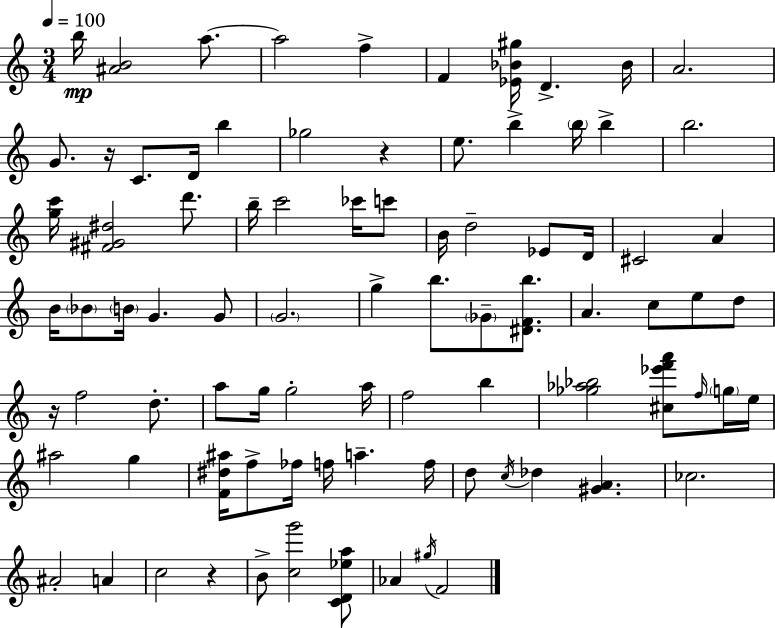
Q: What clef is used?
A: treble